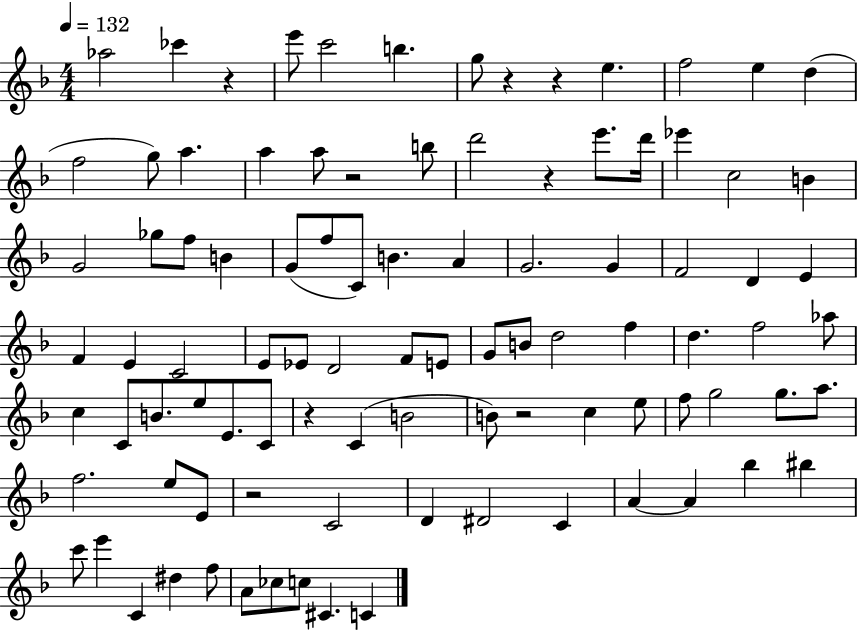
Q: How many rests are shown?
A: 8